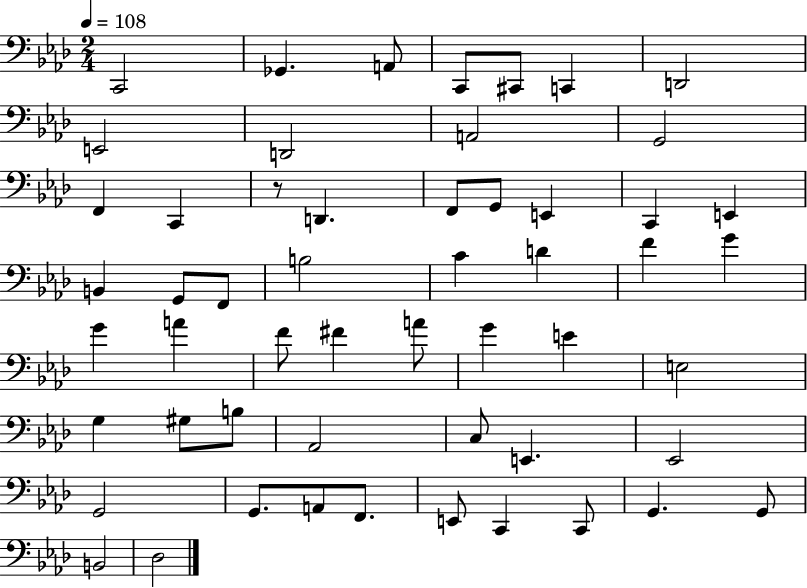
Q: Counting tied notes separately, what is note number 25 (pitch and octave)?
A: D4